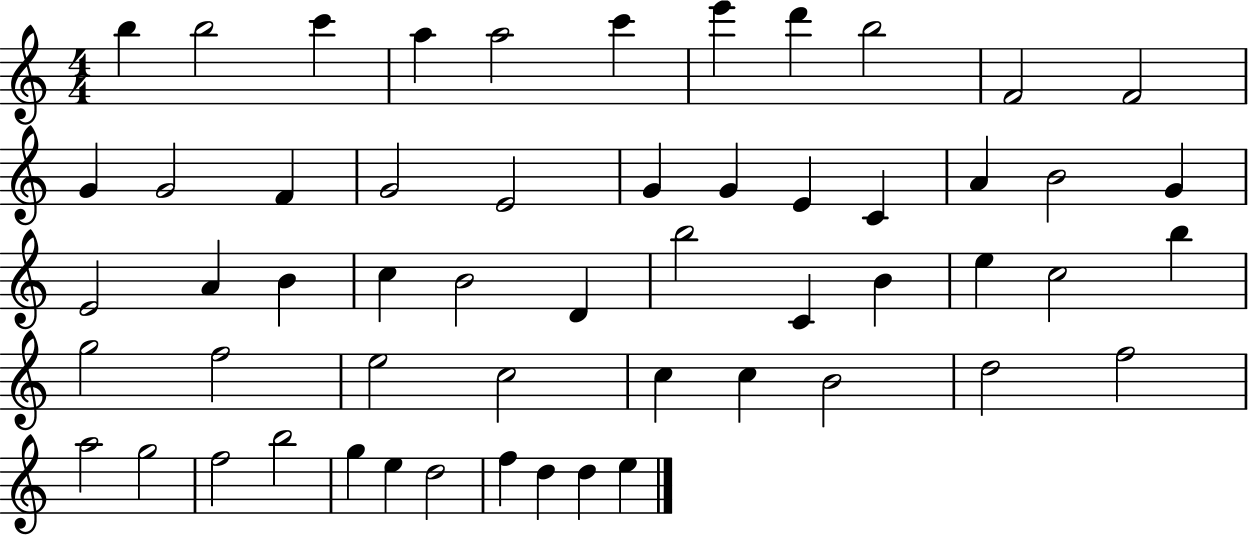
{
  \clef treble
  \numericTimeSignature
  \time 4/4
  \key c \major
  b''4 b''2 c'''4 | a''4 a''2 c'''4 | e'''4 d'''4 b''2 | f'2 f'2 | \break g'4 g'2 f'4 | g'2 e'2 | g'4 g'4 e'4 c'4 | a'4 b'2 g'4 | \break e'2 a'4 b'4 | c''4 b'2 d'4 | b''2 c'4 b'4 | e''4 c''2 b''4 | \break g''2 f''2 | e''2 c''2 | c''4 c''4 b'2 | d''2 f''2 | \break a''2 g''2 | f''2 b''2 | g''4 e''4 d''2 | f''4 d''4 d''4 e''4 | \break \bar "|."
}